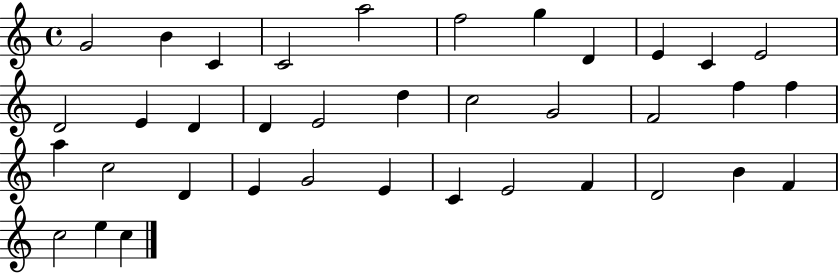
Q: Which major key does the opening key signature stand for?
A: C major